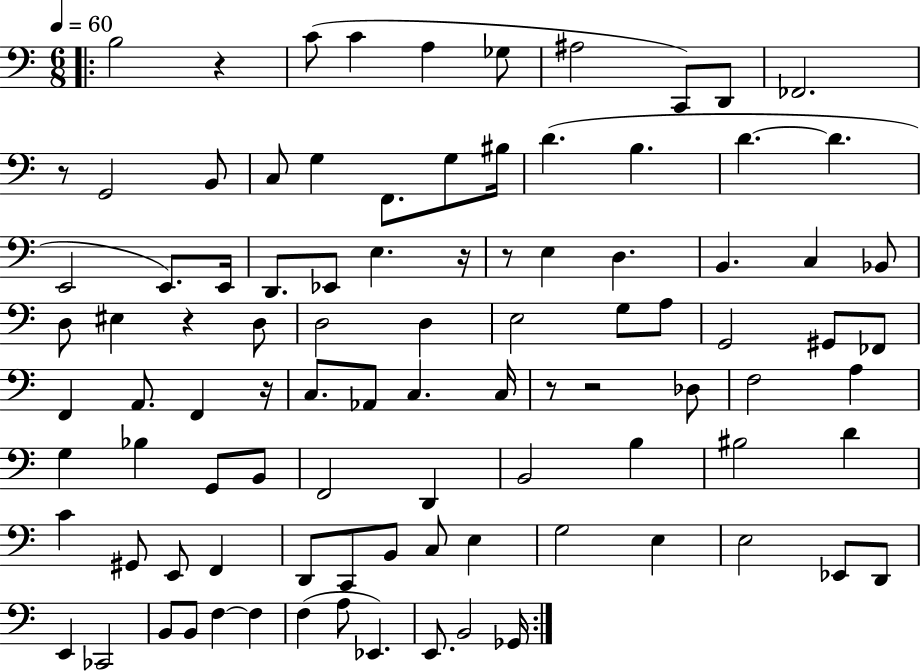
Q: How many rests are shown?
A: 8